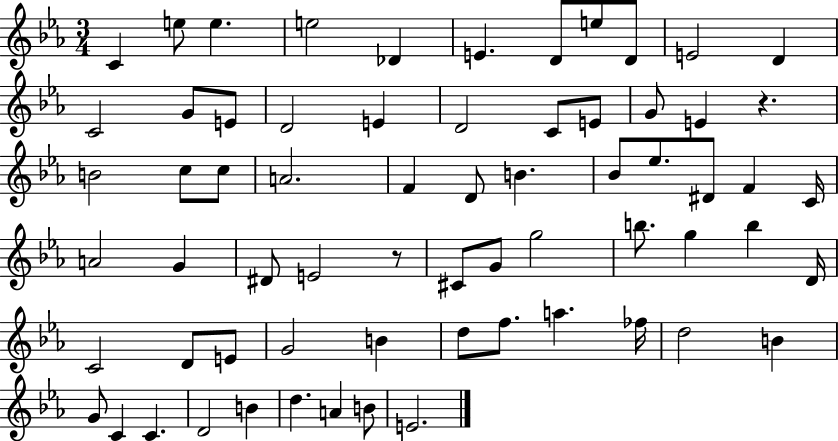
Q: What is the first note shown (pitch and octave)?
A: C4